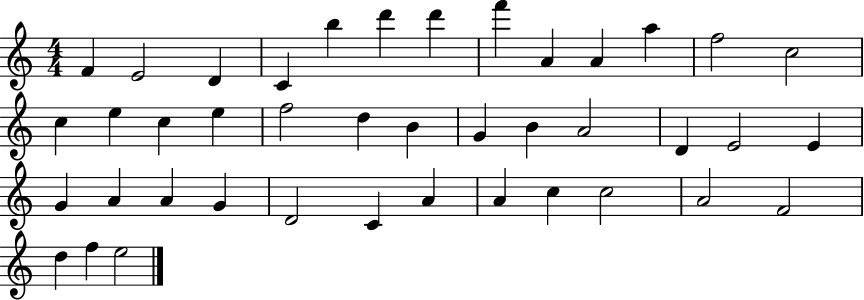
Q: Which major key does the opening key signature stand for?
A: C major